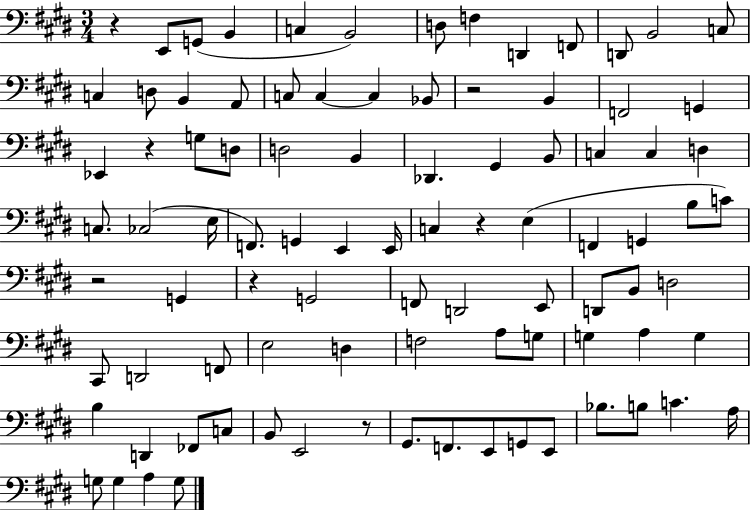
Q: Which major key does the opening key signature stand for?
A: E major